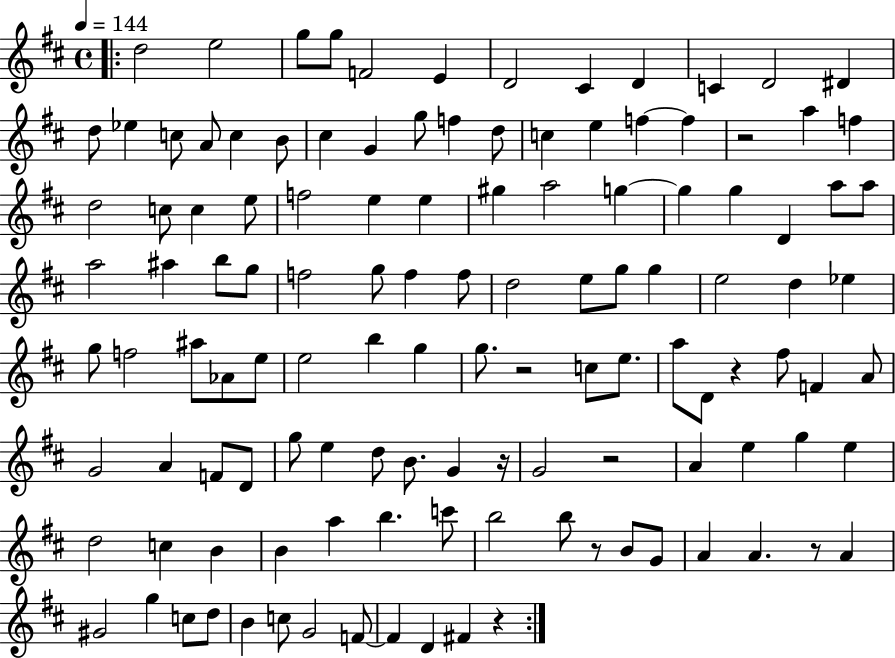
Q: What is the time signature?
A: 4/4